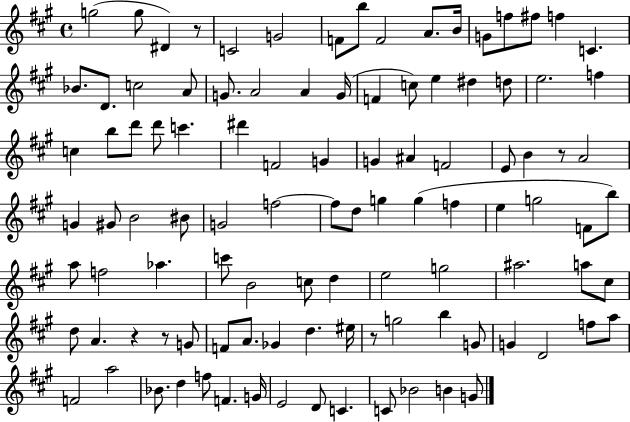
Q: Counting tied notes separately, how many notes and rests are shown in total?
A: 105